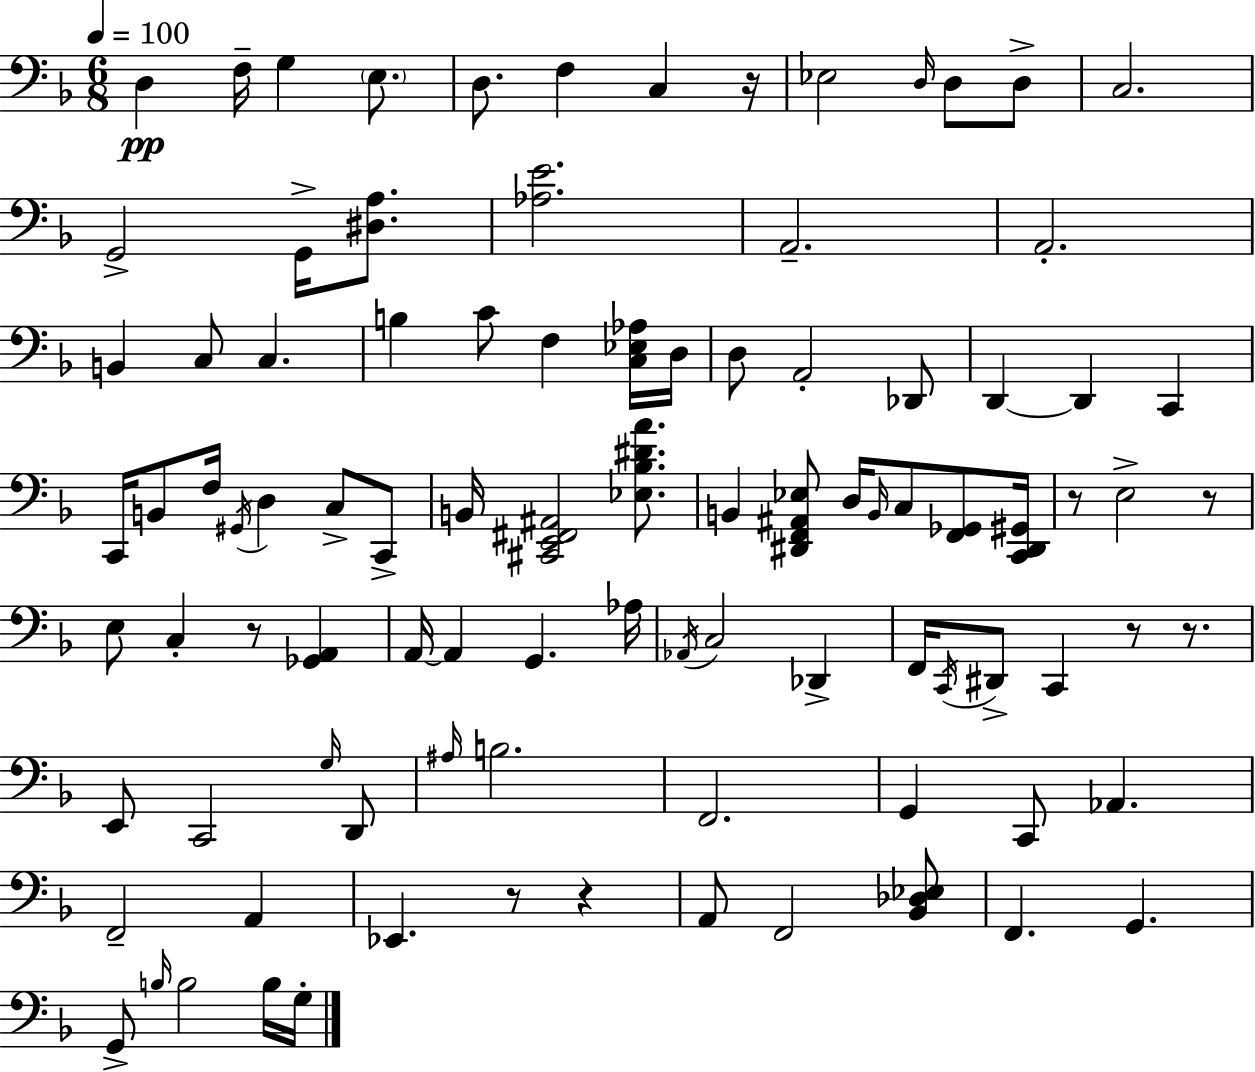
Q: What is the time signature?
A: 6/8